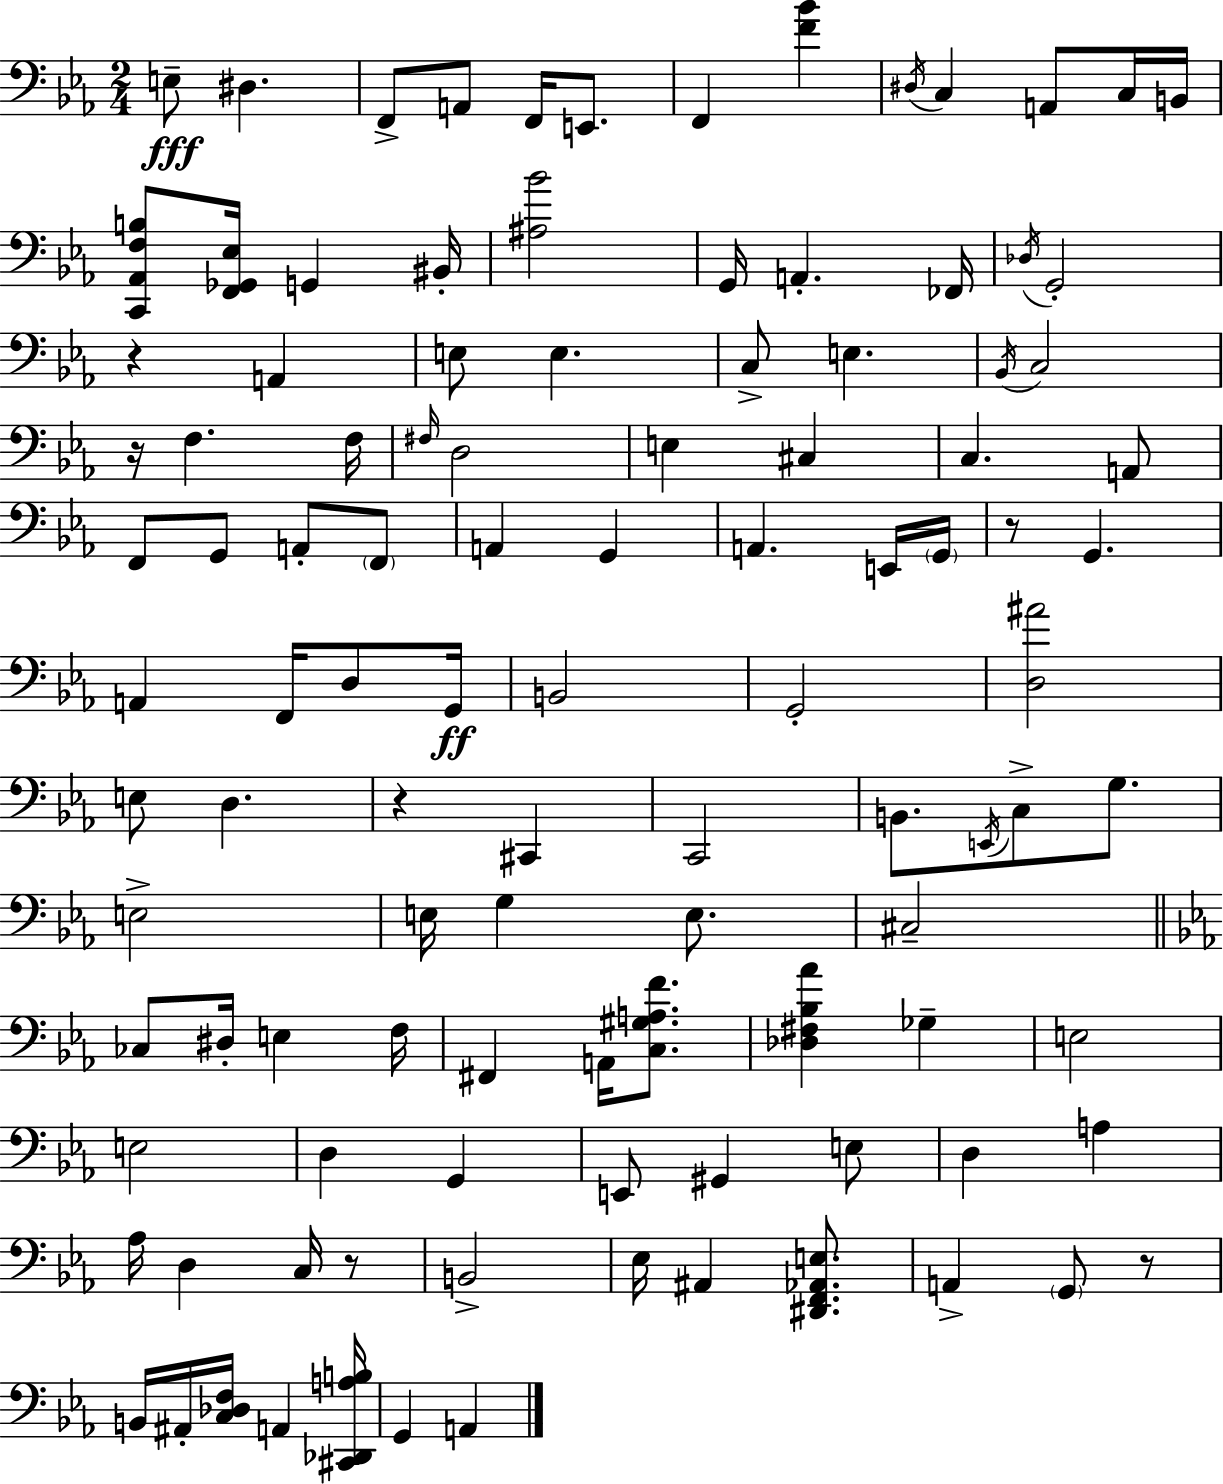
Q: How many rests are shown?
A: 6